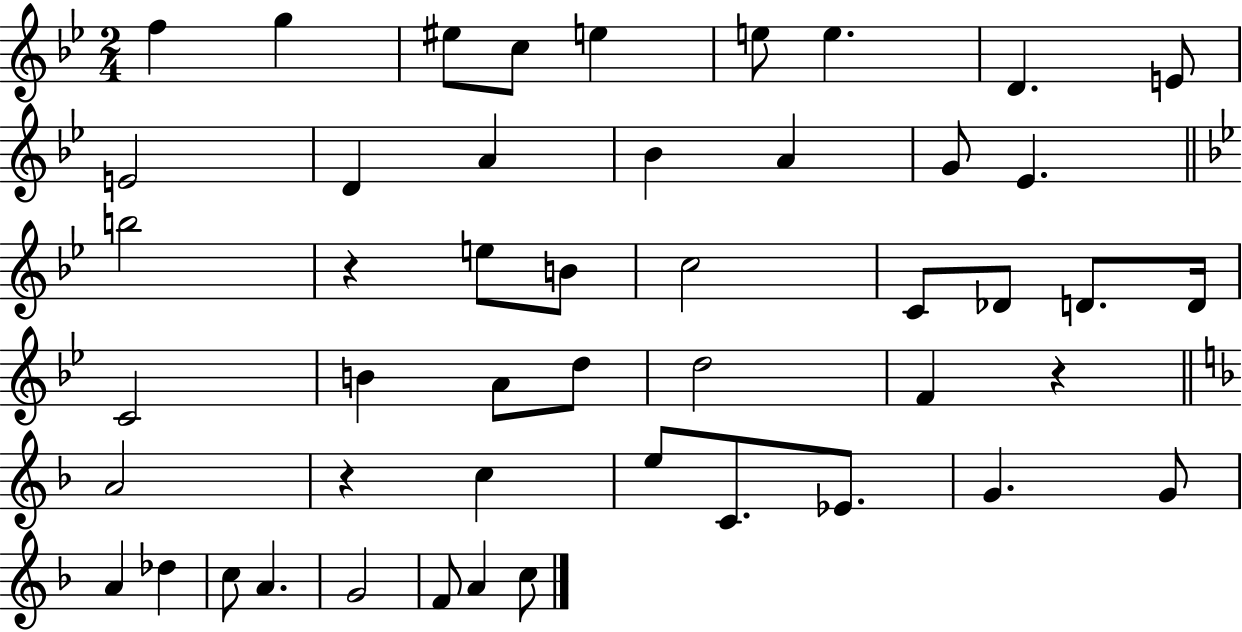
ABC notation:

X:1
T:
M:2/4
L:1/8
K:Bb
f2 g2 | ^e c =e2 | =e =e3 | D3 =E |
=E4 | D2 A2 | B2 A2 | G E3 ||
K:Bb
=b4 | z2 =e =B | c4 | C _D =D3/2 =D/2 |
C4 | =B2 A d | d4 | F2 z2 ||
K:Dm
A4 | z2 c2 | e C3/2 _E3/2 | G3 G |
A2 _d2 | c A3 | G4 | F A2 c |]